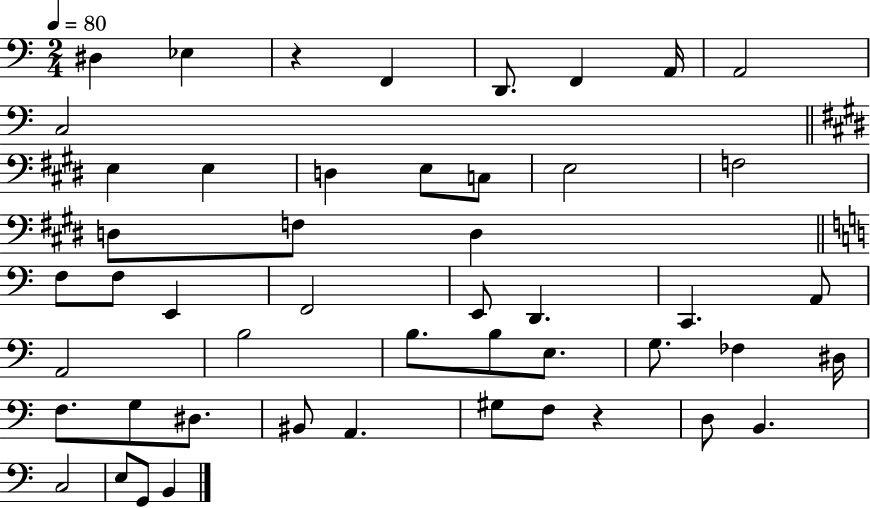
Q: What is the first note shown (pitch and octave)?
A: D#3